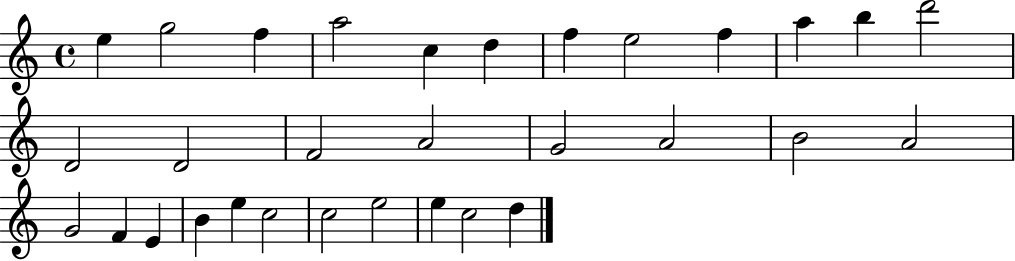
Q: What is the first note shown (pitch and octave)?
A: E5